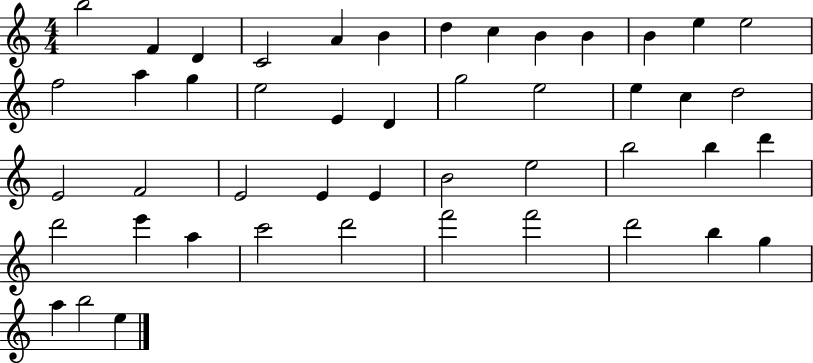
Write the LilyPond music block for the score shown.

{
  \clef treble
  \numericTimeSignature
  \time 4/4
  \key c \major
  b''2 f'4 d'4 | c'2 a'4 b'4 | d''4 c''4 b'4 b'4 | b'4 e''4 e''2 | \break f''2 a''4 g''4 | e''2 e'4 d'4 | g''2 e''2 | e''4 c''4 d''2 | \break e'2 f'2 | e'2 e'4 e'4 | b'2 e''2 | b''2 b''4 d'''4 | \break d'''2 e'''4 a''4 | c'''2 d'''2 | f'''2 f'''2 | d'''2 b''4 g''4 | \break a''4 b''2 e''4 | \bar "|."
}